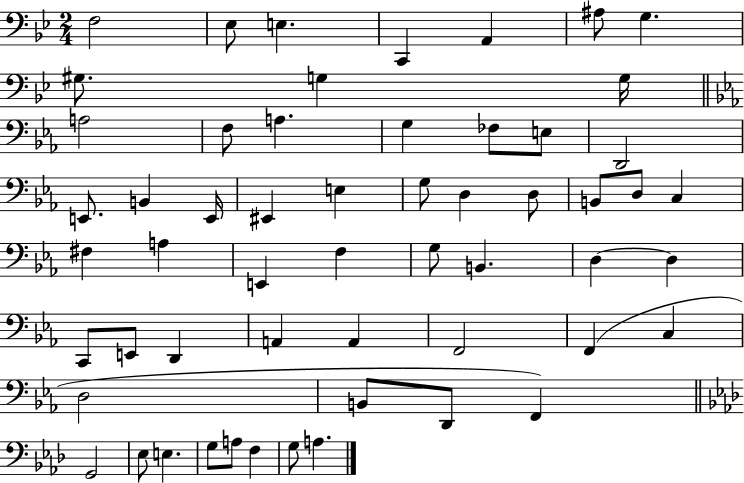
F3/h Eb3/e E3/q. C2/q A2/q A#3/e G3/q. G#3/e. G3/q G3/s A3/h F3/e A3/q. G3/q Fb3/e E3/e D2/h E2/e. B2/q E2/s E#2/q E3/q G3/e D3/q D3/e B2/e D3/e C3/q F#3/q A3/q E2/q F3/q G3/e B2/q. D3/q D3/q C2/e E2/e D2/q A2/q A2/q F2/h F2/q C3/q D3/h B2/e D2/e F2/q G2/h Eb3/e E3/q. G3/e A3/e F3/q G3/e A3/q.